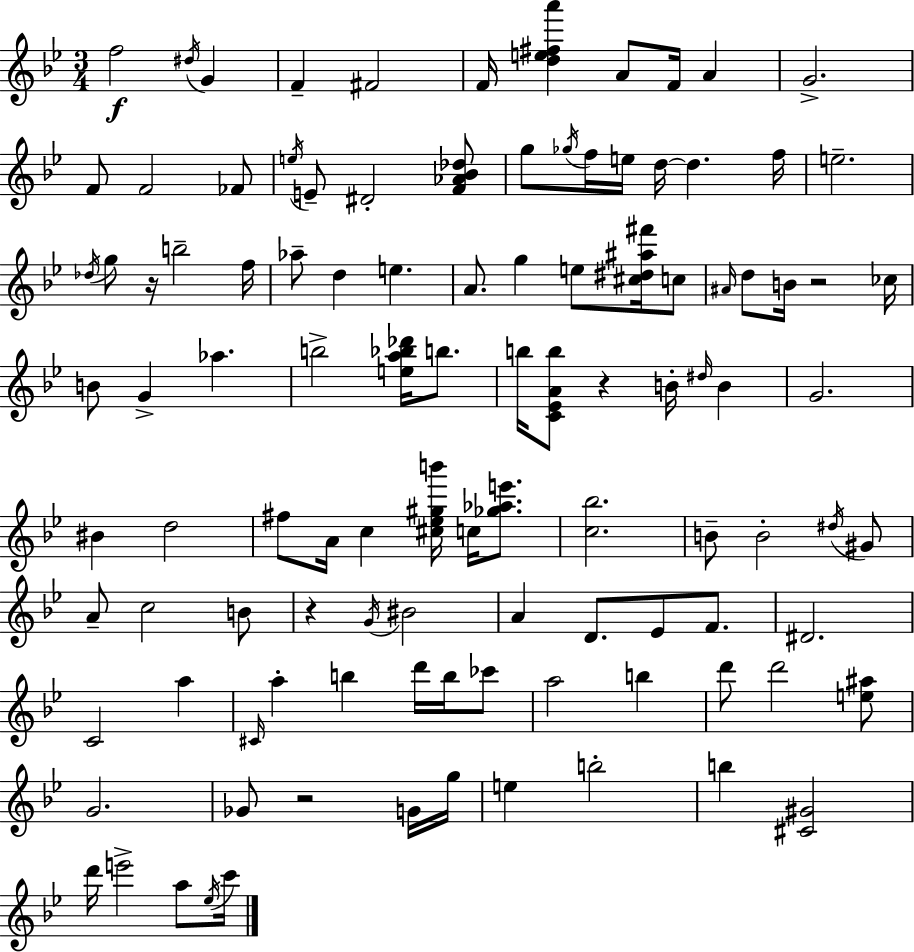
{
  \clef treble
  \numericTimeSignature
  \time 3/4
  \key g \minor
  f''2\f \acciaccatura { dis''16 } g'4 | f'4-- fis'2 | f'16 <d'' e'' fis'' a'''>4 a'8 f'16 a'4 | g'2.-> | \break f'8 f'2 fes'8 | \acciaccatura { e''16 } e'8-- dis'2-. <f' aes' bes' des''>8 | g''8 \acciaccatura { ges''16 } f''16 e''16 d''16~ d''4. f''16 | e''2.-- | \break \acciaccatura { des''16 } g''8 r16 b''2-- f''16 | aes''8-- d''4 e''4. | a'8. g''4 e''8 <cis'' dis'' ais'' fis'''>16 c''8 | \grace { ais'16 } d''8 b'16 r2 ces''16 | \break b'8 g'4-> aes''4. | b''2-> <e'' a'' bes'' des'''>16 b''8. | b''16 <c' ees' a' b''>8 r4 b'16-. \grace { dis''16 } b'4 | g'2. | \break bis'4 d''2 | fis''8 a'16 c''4 <cis'' ees'' gis'' b'''>16 c''16 <ges'' aes'' e'''>8. | <c'' bes''>2. | b'8-- b'2-. \acciaccatura { dis''16 } gis'8 | \break a'8-- c''2 b'8 | r4 \acciaccatura { g'16 } bis'2 | a'4 d'8. ees'8 f'8. | dis'2. | \break c'2 a''4 | \grace { cis'16 } a''4-. b''4 d'''16 b''16 ces'''8 | a''2 b''4 | d'''8 d'''2 <e'' ais''>8 | \break g'2. | ges'8 r2 g'16 g''16 | e''4 b''2-. | b''4 <cis' gis'>2 | \break d'''16 e'''2-> a''8 \acciaccatura { ees''16 } c'''16 | \bar "|."
}